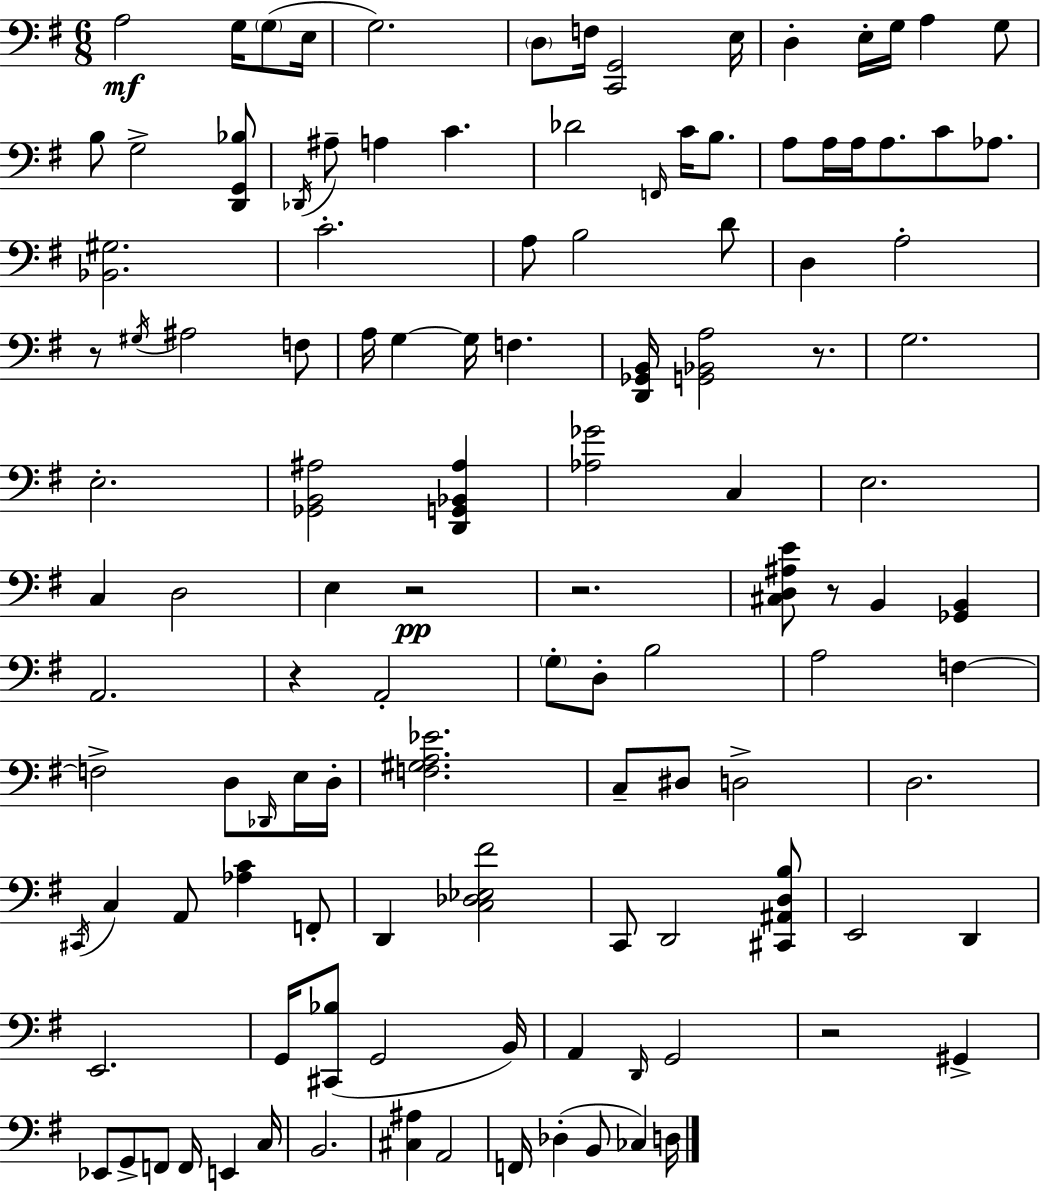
{
  \clef bass
  \numericTimeSignature
  \time 6/8
  \key g \major
  a2\mf g16 \parenthesize g8( e16 | g2.) | \parenthesize d8 f16 <c, g,>2 e16 | d4-. e16-. g16 a4 g8 | \break b8 g2-> <d, g, bes>8 | \acciaccatura { des,16 } ais8-- a4 c'4. | des'2 \grace { f,16 } c'16 b8. | a8 a16 a16 a8. c'8 aes8. | \break <bes, gis>2. | c'2.-. | a8 b2 d'8 | d4 a2-. | \break r8 \acciaccatura { gis16 } ais2 f8 | a16 g4~ g16 f4. | <d, ges, b,>16 <g, bes, a>2 r8. | g2. | \break e2.-. | <ges, b, ais>2 <d, g, bes, ais>4 | <aes ges'>2 c4 | e2. | \break c4 d2 | e4 r2\pp | r2. | <cis d ais e'>8 r8 b,4 <ges, b,>4 | \break a,2. | r4 a,2-. | \parenthesize g8-. d8-. b2 | a2 f4~ | \break f2-> d8 \grace { des,16 } e16 d16-. | <f gis a ees'>2. | c8-- dis8 d2-> | d2. | \break \acciaccatura { cis,16 } c4 a,8 <aes c'>4 f,8-. | d,4 <c des ees fis'>2 | c,8 d,2 <cis, ais, d b>8 | e,2 d,4 | \break e,2. | g,16 <cis, bes>8( g,2 b,16) | a,4 \grace { d,16 } g,2 | r2 gis,4-> | \break ees,8 g,8-> f,8 f,16 e,4 c16 | b,2. | <cis ais>4 a,2 | f,16 des4-.( b,8 ces4) d16 | \break \bar "|."
}